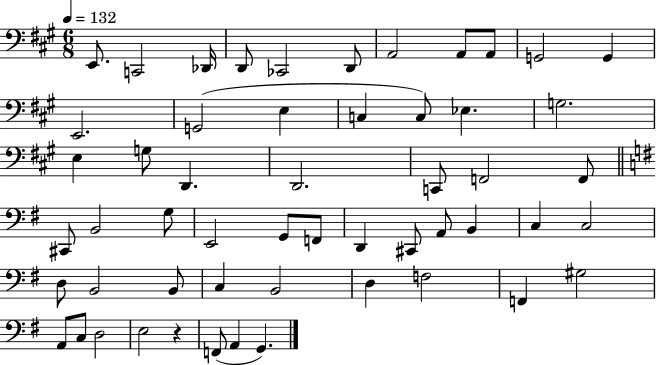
X:1
T:
M:6/8
L:1/8
Q:1/4=132
K:A clef=bass
E,,3/2 =C,,4 _D,,/2 | D,, _C,,4 D,, | A,,4 A,, A,, | =G,,4 =G,,2 |
E,,6 | (=G,,4 E,2 | =C,2 =C,) _E,3 | =G,6 |
E,2 =G, D,,3 | D,,6 | =C,, =F,,4 =F,, ||
K:G clef=bass
^C,, B,,4 G, | E,,4 G,, =F,, | D,,2 ^C,, A,, B,,2 | C,2 C,4 |
D, B,,4 B,, | C,2 B,,4 | D,2 =F,4 | =F,,2 ^G,4 |
A,, C, D,4 | E,4 z2 | (=F,, A,,2 G,,3) |]